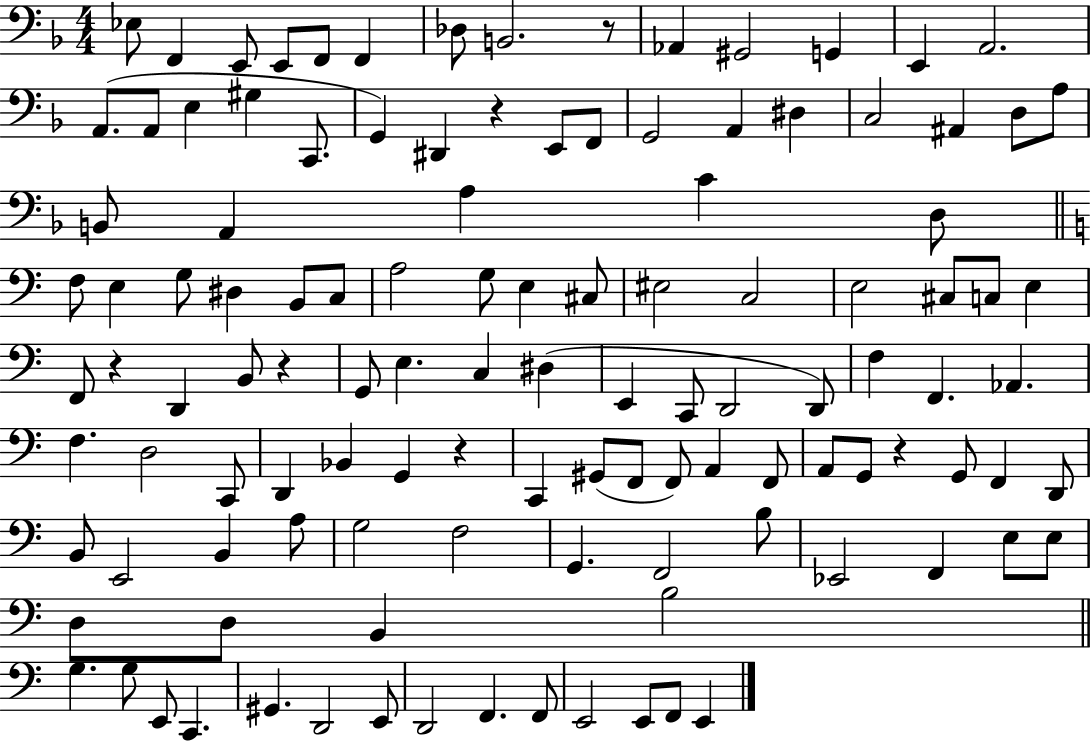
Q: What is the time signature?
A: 4/4